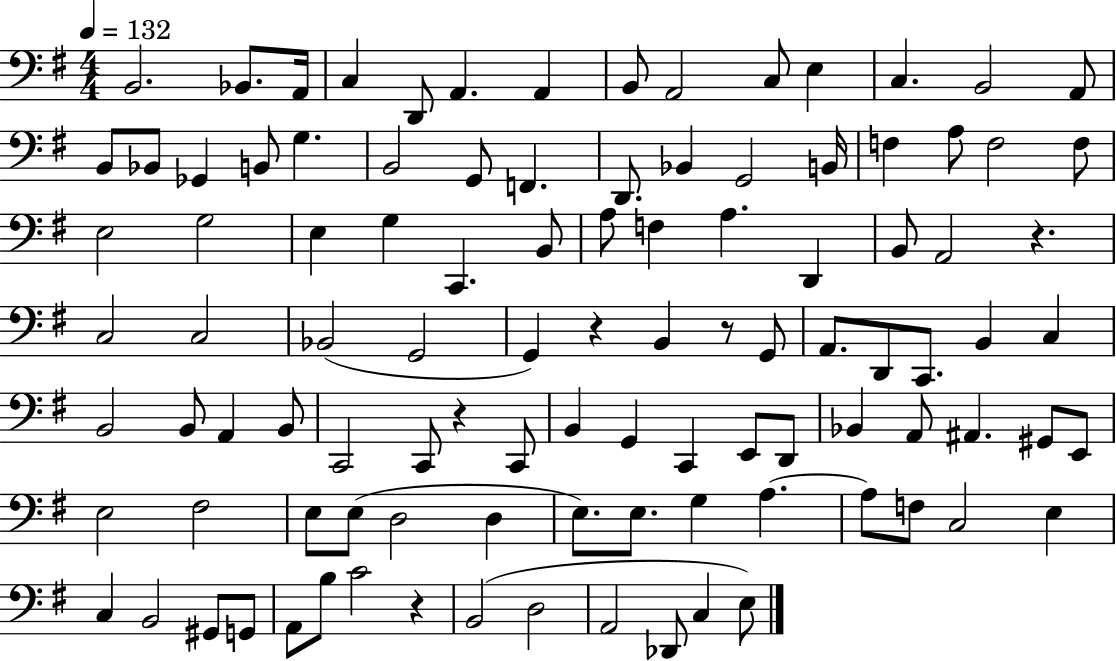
B2/h. Bb2/e. A2/s C3/q D2/e A2/q. A2/q B2/e A2/h C3/e E3/q C3/q. B2/h A2/e B2/e Bb2/e Gb2/q B2/e G3/q. B2/h G2/e F2/q. D2/e. Bb2/q G2/h B2/s F3/q A3/e F3/h F3/e E3/h G3/h E3/q G3/q C2/q. B2/e A3/e F3/q A3/q. D2/q B2/e A2/h R/q. C3/h C3/h Bb2/h G2/h G2/q R/q B2/q R/e G2/e A2/e. D2/e C2/e. B2/q C3/q B2/h B2/e A2/q B2/e C2/h C2/e R/q C2/e B2/q G2/q C2/q E2/e D2/e Bb2/q A2/e A#2/q. G#2/e E2/e E3/h F#3/h E3/e E3/e D3/h D3/q E3/e. E3/e. G3/q A3/q. A3/e F3/e C3/h E3/q C3/q B2/h G#2/e G2/e A2/e B3/e C4/h R/q B2/h D3/h A2/h Db2/e C3/q E3/e